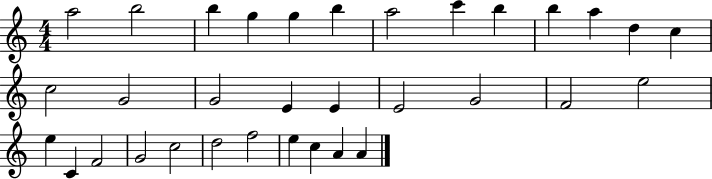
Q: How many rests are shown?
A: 0